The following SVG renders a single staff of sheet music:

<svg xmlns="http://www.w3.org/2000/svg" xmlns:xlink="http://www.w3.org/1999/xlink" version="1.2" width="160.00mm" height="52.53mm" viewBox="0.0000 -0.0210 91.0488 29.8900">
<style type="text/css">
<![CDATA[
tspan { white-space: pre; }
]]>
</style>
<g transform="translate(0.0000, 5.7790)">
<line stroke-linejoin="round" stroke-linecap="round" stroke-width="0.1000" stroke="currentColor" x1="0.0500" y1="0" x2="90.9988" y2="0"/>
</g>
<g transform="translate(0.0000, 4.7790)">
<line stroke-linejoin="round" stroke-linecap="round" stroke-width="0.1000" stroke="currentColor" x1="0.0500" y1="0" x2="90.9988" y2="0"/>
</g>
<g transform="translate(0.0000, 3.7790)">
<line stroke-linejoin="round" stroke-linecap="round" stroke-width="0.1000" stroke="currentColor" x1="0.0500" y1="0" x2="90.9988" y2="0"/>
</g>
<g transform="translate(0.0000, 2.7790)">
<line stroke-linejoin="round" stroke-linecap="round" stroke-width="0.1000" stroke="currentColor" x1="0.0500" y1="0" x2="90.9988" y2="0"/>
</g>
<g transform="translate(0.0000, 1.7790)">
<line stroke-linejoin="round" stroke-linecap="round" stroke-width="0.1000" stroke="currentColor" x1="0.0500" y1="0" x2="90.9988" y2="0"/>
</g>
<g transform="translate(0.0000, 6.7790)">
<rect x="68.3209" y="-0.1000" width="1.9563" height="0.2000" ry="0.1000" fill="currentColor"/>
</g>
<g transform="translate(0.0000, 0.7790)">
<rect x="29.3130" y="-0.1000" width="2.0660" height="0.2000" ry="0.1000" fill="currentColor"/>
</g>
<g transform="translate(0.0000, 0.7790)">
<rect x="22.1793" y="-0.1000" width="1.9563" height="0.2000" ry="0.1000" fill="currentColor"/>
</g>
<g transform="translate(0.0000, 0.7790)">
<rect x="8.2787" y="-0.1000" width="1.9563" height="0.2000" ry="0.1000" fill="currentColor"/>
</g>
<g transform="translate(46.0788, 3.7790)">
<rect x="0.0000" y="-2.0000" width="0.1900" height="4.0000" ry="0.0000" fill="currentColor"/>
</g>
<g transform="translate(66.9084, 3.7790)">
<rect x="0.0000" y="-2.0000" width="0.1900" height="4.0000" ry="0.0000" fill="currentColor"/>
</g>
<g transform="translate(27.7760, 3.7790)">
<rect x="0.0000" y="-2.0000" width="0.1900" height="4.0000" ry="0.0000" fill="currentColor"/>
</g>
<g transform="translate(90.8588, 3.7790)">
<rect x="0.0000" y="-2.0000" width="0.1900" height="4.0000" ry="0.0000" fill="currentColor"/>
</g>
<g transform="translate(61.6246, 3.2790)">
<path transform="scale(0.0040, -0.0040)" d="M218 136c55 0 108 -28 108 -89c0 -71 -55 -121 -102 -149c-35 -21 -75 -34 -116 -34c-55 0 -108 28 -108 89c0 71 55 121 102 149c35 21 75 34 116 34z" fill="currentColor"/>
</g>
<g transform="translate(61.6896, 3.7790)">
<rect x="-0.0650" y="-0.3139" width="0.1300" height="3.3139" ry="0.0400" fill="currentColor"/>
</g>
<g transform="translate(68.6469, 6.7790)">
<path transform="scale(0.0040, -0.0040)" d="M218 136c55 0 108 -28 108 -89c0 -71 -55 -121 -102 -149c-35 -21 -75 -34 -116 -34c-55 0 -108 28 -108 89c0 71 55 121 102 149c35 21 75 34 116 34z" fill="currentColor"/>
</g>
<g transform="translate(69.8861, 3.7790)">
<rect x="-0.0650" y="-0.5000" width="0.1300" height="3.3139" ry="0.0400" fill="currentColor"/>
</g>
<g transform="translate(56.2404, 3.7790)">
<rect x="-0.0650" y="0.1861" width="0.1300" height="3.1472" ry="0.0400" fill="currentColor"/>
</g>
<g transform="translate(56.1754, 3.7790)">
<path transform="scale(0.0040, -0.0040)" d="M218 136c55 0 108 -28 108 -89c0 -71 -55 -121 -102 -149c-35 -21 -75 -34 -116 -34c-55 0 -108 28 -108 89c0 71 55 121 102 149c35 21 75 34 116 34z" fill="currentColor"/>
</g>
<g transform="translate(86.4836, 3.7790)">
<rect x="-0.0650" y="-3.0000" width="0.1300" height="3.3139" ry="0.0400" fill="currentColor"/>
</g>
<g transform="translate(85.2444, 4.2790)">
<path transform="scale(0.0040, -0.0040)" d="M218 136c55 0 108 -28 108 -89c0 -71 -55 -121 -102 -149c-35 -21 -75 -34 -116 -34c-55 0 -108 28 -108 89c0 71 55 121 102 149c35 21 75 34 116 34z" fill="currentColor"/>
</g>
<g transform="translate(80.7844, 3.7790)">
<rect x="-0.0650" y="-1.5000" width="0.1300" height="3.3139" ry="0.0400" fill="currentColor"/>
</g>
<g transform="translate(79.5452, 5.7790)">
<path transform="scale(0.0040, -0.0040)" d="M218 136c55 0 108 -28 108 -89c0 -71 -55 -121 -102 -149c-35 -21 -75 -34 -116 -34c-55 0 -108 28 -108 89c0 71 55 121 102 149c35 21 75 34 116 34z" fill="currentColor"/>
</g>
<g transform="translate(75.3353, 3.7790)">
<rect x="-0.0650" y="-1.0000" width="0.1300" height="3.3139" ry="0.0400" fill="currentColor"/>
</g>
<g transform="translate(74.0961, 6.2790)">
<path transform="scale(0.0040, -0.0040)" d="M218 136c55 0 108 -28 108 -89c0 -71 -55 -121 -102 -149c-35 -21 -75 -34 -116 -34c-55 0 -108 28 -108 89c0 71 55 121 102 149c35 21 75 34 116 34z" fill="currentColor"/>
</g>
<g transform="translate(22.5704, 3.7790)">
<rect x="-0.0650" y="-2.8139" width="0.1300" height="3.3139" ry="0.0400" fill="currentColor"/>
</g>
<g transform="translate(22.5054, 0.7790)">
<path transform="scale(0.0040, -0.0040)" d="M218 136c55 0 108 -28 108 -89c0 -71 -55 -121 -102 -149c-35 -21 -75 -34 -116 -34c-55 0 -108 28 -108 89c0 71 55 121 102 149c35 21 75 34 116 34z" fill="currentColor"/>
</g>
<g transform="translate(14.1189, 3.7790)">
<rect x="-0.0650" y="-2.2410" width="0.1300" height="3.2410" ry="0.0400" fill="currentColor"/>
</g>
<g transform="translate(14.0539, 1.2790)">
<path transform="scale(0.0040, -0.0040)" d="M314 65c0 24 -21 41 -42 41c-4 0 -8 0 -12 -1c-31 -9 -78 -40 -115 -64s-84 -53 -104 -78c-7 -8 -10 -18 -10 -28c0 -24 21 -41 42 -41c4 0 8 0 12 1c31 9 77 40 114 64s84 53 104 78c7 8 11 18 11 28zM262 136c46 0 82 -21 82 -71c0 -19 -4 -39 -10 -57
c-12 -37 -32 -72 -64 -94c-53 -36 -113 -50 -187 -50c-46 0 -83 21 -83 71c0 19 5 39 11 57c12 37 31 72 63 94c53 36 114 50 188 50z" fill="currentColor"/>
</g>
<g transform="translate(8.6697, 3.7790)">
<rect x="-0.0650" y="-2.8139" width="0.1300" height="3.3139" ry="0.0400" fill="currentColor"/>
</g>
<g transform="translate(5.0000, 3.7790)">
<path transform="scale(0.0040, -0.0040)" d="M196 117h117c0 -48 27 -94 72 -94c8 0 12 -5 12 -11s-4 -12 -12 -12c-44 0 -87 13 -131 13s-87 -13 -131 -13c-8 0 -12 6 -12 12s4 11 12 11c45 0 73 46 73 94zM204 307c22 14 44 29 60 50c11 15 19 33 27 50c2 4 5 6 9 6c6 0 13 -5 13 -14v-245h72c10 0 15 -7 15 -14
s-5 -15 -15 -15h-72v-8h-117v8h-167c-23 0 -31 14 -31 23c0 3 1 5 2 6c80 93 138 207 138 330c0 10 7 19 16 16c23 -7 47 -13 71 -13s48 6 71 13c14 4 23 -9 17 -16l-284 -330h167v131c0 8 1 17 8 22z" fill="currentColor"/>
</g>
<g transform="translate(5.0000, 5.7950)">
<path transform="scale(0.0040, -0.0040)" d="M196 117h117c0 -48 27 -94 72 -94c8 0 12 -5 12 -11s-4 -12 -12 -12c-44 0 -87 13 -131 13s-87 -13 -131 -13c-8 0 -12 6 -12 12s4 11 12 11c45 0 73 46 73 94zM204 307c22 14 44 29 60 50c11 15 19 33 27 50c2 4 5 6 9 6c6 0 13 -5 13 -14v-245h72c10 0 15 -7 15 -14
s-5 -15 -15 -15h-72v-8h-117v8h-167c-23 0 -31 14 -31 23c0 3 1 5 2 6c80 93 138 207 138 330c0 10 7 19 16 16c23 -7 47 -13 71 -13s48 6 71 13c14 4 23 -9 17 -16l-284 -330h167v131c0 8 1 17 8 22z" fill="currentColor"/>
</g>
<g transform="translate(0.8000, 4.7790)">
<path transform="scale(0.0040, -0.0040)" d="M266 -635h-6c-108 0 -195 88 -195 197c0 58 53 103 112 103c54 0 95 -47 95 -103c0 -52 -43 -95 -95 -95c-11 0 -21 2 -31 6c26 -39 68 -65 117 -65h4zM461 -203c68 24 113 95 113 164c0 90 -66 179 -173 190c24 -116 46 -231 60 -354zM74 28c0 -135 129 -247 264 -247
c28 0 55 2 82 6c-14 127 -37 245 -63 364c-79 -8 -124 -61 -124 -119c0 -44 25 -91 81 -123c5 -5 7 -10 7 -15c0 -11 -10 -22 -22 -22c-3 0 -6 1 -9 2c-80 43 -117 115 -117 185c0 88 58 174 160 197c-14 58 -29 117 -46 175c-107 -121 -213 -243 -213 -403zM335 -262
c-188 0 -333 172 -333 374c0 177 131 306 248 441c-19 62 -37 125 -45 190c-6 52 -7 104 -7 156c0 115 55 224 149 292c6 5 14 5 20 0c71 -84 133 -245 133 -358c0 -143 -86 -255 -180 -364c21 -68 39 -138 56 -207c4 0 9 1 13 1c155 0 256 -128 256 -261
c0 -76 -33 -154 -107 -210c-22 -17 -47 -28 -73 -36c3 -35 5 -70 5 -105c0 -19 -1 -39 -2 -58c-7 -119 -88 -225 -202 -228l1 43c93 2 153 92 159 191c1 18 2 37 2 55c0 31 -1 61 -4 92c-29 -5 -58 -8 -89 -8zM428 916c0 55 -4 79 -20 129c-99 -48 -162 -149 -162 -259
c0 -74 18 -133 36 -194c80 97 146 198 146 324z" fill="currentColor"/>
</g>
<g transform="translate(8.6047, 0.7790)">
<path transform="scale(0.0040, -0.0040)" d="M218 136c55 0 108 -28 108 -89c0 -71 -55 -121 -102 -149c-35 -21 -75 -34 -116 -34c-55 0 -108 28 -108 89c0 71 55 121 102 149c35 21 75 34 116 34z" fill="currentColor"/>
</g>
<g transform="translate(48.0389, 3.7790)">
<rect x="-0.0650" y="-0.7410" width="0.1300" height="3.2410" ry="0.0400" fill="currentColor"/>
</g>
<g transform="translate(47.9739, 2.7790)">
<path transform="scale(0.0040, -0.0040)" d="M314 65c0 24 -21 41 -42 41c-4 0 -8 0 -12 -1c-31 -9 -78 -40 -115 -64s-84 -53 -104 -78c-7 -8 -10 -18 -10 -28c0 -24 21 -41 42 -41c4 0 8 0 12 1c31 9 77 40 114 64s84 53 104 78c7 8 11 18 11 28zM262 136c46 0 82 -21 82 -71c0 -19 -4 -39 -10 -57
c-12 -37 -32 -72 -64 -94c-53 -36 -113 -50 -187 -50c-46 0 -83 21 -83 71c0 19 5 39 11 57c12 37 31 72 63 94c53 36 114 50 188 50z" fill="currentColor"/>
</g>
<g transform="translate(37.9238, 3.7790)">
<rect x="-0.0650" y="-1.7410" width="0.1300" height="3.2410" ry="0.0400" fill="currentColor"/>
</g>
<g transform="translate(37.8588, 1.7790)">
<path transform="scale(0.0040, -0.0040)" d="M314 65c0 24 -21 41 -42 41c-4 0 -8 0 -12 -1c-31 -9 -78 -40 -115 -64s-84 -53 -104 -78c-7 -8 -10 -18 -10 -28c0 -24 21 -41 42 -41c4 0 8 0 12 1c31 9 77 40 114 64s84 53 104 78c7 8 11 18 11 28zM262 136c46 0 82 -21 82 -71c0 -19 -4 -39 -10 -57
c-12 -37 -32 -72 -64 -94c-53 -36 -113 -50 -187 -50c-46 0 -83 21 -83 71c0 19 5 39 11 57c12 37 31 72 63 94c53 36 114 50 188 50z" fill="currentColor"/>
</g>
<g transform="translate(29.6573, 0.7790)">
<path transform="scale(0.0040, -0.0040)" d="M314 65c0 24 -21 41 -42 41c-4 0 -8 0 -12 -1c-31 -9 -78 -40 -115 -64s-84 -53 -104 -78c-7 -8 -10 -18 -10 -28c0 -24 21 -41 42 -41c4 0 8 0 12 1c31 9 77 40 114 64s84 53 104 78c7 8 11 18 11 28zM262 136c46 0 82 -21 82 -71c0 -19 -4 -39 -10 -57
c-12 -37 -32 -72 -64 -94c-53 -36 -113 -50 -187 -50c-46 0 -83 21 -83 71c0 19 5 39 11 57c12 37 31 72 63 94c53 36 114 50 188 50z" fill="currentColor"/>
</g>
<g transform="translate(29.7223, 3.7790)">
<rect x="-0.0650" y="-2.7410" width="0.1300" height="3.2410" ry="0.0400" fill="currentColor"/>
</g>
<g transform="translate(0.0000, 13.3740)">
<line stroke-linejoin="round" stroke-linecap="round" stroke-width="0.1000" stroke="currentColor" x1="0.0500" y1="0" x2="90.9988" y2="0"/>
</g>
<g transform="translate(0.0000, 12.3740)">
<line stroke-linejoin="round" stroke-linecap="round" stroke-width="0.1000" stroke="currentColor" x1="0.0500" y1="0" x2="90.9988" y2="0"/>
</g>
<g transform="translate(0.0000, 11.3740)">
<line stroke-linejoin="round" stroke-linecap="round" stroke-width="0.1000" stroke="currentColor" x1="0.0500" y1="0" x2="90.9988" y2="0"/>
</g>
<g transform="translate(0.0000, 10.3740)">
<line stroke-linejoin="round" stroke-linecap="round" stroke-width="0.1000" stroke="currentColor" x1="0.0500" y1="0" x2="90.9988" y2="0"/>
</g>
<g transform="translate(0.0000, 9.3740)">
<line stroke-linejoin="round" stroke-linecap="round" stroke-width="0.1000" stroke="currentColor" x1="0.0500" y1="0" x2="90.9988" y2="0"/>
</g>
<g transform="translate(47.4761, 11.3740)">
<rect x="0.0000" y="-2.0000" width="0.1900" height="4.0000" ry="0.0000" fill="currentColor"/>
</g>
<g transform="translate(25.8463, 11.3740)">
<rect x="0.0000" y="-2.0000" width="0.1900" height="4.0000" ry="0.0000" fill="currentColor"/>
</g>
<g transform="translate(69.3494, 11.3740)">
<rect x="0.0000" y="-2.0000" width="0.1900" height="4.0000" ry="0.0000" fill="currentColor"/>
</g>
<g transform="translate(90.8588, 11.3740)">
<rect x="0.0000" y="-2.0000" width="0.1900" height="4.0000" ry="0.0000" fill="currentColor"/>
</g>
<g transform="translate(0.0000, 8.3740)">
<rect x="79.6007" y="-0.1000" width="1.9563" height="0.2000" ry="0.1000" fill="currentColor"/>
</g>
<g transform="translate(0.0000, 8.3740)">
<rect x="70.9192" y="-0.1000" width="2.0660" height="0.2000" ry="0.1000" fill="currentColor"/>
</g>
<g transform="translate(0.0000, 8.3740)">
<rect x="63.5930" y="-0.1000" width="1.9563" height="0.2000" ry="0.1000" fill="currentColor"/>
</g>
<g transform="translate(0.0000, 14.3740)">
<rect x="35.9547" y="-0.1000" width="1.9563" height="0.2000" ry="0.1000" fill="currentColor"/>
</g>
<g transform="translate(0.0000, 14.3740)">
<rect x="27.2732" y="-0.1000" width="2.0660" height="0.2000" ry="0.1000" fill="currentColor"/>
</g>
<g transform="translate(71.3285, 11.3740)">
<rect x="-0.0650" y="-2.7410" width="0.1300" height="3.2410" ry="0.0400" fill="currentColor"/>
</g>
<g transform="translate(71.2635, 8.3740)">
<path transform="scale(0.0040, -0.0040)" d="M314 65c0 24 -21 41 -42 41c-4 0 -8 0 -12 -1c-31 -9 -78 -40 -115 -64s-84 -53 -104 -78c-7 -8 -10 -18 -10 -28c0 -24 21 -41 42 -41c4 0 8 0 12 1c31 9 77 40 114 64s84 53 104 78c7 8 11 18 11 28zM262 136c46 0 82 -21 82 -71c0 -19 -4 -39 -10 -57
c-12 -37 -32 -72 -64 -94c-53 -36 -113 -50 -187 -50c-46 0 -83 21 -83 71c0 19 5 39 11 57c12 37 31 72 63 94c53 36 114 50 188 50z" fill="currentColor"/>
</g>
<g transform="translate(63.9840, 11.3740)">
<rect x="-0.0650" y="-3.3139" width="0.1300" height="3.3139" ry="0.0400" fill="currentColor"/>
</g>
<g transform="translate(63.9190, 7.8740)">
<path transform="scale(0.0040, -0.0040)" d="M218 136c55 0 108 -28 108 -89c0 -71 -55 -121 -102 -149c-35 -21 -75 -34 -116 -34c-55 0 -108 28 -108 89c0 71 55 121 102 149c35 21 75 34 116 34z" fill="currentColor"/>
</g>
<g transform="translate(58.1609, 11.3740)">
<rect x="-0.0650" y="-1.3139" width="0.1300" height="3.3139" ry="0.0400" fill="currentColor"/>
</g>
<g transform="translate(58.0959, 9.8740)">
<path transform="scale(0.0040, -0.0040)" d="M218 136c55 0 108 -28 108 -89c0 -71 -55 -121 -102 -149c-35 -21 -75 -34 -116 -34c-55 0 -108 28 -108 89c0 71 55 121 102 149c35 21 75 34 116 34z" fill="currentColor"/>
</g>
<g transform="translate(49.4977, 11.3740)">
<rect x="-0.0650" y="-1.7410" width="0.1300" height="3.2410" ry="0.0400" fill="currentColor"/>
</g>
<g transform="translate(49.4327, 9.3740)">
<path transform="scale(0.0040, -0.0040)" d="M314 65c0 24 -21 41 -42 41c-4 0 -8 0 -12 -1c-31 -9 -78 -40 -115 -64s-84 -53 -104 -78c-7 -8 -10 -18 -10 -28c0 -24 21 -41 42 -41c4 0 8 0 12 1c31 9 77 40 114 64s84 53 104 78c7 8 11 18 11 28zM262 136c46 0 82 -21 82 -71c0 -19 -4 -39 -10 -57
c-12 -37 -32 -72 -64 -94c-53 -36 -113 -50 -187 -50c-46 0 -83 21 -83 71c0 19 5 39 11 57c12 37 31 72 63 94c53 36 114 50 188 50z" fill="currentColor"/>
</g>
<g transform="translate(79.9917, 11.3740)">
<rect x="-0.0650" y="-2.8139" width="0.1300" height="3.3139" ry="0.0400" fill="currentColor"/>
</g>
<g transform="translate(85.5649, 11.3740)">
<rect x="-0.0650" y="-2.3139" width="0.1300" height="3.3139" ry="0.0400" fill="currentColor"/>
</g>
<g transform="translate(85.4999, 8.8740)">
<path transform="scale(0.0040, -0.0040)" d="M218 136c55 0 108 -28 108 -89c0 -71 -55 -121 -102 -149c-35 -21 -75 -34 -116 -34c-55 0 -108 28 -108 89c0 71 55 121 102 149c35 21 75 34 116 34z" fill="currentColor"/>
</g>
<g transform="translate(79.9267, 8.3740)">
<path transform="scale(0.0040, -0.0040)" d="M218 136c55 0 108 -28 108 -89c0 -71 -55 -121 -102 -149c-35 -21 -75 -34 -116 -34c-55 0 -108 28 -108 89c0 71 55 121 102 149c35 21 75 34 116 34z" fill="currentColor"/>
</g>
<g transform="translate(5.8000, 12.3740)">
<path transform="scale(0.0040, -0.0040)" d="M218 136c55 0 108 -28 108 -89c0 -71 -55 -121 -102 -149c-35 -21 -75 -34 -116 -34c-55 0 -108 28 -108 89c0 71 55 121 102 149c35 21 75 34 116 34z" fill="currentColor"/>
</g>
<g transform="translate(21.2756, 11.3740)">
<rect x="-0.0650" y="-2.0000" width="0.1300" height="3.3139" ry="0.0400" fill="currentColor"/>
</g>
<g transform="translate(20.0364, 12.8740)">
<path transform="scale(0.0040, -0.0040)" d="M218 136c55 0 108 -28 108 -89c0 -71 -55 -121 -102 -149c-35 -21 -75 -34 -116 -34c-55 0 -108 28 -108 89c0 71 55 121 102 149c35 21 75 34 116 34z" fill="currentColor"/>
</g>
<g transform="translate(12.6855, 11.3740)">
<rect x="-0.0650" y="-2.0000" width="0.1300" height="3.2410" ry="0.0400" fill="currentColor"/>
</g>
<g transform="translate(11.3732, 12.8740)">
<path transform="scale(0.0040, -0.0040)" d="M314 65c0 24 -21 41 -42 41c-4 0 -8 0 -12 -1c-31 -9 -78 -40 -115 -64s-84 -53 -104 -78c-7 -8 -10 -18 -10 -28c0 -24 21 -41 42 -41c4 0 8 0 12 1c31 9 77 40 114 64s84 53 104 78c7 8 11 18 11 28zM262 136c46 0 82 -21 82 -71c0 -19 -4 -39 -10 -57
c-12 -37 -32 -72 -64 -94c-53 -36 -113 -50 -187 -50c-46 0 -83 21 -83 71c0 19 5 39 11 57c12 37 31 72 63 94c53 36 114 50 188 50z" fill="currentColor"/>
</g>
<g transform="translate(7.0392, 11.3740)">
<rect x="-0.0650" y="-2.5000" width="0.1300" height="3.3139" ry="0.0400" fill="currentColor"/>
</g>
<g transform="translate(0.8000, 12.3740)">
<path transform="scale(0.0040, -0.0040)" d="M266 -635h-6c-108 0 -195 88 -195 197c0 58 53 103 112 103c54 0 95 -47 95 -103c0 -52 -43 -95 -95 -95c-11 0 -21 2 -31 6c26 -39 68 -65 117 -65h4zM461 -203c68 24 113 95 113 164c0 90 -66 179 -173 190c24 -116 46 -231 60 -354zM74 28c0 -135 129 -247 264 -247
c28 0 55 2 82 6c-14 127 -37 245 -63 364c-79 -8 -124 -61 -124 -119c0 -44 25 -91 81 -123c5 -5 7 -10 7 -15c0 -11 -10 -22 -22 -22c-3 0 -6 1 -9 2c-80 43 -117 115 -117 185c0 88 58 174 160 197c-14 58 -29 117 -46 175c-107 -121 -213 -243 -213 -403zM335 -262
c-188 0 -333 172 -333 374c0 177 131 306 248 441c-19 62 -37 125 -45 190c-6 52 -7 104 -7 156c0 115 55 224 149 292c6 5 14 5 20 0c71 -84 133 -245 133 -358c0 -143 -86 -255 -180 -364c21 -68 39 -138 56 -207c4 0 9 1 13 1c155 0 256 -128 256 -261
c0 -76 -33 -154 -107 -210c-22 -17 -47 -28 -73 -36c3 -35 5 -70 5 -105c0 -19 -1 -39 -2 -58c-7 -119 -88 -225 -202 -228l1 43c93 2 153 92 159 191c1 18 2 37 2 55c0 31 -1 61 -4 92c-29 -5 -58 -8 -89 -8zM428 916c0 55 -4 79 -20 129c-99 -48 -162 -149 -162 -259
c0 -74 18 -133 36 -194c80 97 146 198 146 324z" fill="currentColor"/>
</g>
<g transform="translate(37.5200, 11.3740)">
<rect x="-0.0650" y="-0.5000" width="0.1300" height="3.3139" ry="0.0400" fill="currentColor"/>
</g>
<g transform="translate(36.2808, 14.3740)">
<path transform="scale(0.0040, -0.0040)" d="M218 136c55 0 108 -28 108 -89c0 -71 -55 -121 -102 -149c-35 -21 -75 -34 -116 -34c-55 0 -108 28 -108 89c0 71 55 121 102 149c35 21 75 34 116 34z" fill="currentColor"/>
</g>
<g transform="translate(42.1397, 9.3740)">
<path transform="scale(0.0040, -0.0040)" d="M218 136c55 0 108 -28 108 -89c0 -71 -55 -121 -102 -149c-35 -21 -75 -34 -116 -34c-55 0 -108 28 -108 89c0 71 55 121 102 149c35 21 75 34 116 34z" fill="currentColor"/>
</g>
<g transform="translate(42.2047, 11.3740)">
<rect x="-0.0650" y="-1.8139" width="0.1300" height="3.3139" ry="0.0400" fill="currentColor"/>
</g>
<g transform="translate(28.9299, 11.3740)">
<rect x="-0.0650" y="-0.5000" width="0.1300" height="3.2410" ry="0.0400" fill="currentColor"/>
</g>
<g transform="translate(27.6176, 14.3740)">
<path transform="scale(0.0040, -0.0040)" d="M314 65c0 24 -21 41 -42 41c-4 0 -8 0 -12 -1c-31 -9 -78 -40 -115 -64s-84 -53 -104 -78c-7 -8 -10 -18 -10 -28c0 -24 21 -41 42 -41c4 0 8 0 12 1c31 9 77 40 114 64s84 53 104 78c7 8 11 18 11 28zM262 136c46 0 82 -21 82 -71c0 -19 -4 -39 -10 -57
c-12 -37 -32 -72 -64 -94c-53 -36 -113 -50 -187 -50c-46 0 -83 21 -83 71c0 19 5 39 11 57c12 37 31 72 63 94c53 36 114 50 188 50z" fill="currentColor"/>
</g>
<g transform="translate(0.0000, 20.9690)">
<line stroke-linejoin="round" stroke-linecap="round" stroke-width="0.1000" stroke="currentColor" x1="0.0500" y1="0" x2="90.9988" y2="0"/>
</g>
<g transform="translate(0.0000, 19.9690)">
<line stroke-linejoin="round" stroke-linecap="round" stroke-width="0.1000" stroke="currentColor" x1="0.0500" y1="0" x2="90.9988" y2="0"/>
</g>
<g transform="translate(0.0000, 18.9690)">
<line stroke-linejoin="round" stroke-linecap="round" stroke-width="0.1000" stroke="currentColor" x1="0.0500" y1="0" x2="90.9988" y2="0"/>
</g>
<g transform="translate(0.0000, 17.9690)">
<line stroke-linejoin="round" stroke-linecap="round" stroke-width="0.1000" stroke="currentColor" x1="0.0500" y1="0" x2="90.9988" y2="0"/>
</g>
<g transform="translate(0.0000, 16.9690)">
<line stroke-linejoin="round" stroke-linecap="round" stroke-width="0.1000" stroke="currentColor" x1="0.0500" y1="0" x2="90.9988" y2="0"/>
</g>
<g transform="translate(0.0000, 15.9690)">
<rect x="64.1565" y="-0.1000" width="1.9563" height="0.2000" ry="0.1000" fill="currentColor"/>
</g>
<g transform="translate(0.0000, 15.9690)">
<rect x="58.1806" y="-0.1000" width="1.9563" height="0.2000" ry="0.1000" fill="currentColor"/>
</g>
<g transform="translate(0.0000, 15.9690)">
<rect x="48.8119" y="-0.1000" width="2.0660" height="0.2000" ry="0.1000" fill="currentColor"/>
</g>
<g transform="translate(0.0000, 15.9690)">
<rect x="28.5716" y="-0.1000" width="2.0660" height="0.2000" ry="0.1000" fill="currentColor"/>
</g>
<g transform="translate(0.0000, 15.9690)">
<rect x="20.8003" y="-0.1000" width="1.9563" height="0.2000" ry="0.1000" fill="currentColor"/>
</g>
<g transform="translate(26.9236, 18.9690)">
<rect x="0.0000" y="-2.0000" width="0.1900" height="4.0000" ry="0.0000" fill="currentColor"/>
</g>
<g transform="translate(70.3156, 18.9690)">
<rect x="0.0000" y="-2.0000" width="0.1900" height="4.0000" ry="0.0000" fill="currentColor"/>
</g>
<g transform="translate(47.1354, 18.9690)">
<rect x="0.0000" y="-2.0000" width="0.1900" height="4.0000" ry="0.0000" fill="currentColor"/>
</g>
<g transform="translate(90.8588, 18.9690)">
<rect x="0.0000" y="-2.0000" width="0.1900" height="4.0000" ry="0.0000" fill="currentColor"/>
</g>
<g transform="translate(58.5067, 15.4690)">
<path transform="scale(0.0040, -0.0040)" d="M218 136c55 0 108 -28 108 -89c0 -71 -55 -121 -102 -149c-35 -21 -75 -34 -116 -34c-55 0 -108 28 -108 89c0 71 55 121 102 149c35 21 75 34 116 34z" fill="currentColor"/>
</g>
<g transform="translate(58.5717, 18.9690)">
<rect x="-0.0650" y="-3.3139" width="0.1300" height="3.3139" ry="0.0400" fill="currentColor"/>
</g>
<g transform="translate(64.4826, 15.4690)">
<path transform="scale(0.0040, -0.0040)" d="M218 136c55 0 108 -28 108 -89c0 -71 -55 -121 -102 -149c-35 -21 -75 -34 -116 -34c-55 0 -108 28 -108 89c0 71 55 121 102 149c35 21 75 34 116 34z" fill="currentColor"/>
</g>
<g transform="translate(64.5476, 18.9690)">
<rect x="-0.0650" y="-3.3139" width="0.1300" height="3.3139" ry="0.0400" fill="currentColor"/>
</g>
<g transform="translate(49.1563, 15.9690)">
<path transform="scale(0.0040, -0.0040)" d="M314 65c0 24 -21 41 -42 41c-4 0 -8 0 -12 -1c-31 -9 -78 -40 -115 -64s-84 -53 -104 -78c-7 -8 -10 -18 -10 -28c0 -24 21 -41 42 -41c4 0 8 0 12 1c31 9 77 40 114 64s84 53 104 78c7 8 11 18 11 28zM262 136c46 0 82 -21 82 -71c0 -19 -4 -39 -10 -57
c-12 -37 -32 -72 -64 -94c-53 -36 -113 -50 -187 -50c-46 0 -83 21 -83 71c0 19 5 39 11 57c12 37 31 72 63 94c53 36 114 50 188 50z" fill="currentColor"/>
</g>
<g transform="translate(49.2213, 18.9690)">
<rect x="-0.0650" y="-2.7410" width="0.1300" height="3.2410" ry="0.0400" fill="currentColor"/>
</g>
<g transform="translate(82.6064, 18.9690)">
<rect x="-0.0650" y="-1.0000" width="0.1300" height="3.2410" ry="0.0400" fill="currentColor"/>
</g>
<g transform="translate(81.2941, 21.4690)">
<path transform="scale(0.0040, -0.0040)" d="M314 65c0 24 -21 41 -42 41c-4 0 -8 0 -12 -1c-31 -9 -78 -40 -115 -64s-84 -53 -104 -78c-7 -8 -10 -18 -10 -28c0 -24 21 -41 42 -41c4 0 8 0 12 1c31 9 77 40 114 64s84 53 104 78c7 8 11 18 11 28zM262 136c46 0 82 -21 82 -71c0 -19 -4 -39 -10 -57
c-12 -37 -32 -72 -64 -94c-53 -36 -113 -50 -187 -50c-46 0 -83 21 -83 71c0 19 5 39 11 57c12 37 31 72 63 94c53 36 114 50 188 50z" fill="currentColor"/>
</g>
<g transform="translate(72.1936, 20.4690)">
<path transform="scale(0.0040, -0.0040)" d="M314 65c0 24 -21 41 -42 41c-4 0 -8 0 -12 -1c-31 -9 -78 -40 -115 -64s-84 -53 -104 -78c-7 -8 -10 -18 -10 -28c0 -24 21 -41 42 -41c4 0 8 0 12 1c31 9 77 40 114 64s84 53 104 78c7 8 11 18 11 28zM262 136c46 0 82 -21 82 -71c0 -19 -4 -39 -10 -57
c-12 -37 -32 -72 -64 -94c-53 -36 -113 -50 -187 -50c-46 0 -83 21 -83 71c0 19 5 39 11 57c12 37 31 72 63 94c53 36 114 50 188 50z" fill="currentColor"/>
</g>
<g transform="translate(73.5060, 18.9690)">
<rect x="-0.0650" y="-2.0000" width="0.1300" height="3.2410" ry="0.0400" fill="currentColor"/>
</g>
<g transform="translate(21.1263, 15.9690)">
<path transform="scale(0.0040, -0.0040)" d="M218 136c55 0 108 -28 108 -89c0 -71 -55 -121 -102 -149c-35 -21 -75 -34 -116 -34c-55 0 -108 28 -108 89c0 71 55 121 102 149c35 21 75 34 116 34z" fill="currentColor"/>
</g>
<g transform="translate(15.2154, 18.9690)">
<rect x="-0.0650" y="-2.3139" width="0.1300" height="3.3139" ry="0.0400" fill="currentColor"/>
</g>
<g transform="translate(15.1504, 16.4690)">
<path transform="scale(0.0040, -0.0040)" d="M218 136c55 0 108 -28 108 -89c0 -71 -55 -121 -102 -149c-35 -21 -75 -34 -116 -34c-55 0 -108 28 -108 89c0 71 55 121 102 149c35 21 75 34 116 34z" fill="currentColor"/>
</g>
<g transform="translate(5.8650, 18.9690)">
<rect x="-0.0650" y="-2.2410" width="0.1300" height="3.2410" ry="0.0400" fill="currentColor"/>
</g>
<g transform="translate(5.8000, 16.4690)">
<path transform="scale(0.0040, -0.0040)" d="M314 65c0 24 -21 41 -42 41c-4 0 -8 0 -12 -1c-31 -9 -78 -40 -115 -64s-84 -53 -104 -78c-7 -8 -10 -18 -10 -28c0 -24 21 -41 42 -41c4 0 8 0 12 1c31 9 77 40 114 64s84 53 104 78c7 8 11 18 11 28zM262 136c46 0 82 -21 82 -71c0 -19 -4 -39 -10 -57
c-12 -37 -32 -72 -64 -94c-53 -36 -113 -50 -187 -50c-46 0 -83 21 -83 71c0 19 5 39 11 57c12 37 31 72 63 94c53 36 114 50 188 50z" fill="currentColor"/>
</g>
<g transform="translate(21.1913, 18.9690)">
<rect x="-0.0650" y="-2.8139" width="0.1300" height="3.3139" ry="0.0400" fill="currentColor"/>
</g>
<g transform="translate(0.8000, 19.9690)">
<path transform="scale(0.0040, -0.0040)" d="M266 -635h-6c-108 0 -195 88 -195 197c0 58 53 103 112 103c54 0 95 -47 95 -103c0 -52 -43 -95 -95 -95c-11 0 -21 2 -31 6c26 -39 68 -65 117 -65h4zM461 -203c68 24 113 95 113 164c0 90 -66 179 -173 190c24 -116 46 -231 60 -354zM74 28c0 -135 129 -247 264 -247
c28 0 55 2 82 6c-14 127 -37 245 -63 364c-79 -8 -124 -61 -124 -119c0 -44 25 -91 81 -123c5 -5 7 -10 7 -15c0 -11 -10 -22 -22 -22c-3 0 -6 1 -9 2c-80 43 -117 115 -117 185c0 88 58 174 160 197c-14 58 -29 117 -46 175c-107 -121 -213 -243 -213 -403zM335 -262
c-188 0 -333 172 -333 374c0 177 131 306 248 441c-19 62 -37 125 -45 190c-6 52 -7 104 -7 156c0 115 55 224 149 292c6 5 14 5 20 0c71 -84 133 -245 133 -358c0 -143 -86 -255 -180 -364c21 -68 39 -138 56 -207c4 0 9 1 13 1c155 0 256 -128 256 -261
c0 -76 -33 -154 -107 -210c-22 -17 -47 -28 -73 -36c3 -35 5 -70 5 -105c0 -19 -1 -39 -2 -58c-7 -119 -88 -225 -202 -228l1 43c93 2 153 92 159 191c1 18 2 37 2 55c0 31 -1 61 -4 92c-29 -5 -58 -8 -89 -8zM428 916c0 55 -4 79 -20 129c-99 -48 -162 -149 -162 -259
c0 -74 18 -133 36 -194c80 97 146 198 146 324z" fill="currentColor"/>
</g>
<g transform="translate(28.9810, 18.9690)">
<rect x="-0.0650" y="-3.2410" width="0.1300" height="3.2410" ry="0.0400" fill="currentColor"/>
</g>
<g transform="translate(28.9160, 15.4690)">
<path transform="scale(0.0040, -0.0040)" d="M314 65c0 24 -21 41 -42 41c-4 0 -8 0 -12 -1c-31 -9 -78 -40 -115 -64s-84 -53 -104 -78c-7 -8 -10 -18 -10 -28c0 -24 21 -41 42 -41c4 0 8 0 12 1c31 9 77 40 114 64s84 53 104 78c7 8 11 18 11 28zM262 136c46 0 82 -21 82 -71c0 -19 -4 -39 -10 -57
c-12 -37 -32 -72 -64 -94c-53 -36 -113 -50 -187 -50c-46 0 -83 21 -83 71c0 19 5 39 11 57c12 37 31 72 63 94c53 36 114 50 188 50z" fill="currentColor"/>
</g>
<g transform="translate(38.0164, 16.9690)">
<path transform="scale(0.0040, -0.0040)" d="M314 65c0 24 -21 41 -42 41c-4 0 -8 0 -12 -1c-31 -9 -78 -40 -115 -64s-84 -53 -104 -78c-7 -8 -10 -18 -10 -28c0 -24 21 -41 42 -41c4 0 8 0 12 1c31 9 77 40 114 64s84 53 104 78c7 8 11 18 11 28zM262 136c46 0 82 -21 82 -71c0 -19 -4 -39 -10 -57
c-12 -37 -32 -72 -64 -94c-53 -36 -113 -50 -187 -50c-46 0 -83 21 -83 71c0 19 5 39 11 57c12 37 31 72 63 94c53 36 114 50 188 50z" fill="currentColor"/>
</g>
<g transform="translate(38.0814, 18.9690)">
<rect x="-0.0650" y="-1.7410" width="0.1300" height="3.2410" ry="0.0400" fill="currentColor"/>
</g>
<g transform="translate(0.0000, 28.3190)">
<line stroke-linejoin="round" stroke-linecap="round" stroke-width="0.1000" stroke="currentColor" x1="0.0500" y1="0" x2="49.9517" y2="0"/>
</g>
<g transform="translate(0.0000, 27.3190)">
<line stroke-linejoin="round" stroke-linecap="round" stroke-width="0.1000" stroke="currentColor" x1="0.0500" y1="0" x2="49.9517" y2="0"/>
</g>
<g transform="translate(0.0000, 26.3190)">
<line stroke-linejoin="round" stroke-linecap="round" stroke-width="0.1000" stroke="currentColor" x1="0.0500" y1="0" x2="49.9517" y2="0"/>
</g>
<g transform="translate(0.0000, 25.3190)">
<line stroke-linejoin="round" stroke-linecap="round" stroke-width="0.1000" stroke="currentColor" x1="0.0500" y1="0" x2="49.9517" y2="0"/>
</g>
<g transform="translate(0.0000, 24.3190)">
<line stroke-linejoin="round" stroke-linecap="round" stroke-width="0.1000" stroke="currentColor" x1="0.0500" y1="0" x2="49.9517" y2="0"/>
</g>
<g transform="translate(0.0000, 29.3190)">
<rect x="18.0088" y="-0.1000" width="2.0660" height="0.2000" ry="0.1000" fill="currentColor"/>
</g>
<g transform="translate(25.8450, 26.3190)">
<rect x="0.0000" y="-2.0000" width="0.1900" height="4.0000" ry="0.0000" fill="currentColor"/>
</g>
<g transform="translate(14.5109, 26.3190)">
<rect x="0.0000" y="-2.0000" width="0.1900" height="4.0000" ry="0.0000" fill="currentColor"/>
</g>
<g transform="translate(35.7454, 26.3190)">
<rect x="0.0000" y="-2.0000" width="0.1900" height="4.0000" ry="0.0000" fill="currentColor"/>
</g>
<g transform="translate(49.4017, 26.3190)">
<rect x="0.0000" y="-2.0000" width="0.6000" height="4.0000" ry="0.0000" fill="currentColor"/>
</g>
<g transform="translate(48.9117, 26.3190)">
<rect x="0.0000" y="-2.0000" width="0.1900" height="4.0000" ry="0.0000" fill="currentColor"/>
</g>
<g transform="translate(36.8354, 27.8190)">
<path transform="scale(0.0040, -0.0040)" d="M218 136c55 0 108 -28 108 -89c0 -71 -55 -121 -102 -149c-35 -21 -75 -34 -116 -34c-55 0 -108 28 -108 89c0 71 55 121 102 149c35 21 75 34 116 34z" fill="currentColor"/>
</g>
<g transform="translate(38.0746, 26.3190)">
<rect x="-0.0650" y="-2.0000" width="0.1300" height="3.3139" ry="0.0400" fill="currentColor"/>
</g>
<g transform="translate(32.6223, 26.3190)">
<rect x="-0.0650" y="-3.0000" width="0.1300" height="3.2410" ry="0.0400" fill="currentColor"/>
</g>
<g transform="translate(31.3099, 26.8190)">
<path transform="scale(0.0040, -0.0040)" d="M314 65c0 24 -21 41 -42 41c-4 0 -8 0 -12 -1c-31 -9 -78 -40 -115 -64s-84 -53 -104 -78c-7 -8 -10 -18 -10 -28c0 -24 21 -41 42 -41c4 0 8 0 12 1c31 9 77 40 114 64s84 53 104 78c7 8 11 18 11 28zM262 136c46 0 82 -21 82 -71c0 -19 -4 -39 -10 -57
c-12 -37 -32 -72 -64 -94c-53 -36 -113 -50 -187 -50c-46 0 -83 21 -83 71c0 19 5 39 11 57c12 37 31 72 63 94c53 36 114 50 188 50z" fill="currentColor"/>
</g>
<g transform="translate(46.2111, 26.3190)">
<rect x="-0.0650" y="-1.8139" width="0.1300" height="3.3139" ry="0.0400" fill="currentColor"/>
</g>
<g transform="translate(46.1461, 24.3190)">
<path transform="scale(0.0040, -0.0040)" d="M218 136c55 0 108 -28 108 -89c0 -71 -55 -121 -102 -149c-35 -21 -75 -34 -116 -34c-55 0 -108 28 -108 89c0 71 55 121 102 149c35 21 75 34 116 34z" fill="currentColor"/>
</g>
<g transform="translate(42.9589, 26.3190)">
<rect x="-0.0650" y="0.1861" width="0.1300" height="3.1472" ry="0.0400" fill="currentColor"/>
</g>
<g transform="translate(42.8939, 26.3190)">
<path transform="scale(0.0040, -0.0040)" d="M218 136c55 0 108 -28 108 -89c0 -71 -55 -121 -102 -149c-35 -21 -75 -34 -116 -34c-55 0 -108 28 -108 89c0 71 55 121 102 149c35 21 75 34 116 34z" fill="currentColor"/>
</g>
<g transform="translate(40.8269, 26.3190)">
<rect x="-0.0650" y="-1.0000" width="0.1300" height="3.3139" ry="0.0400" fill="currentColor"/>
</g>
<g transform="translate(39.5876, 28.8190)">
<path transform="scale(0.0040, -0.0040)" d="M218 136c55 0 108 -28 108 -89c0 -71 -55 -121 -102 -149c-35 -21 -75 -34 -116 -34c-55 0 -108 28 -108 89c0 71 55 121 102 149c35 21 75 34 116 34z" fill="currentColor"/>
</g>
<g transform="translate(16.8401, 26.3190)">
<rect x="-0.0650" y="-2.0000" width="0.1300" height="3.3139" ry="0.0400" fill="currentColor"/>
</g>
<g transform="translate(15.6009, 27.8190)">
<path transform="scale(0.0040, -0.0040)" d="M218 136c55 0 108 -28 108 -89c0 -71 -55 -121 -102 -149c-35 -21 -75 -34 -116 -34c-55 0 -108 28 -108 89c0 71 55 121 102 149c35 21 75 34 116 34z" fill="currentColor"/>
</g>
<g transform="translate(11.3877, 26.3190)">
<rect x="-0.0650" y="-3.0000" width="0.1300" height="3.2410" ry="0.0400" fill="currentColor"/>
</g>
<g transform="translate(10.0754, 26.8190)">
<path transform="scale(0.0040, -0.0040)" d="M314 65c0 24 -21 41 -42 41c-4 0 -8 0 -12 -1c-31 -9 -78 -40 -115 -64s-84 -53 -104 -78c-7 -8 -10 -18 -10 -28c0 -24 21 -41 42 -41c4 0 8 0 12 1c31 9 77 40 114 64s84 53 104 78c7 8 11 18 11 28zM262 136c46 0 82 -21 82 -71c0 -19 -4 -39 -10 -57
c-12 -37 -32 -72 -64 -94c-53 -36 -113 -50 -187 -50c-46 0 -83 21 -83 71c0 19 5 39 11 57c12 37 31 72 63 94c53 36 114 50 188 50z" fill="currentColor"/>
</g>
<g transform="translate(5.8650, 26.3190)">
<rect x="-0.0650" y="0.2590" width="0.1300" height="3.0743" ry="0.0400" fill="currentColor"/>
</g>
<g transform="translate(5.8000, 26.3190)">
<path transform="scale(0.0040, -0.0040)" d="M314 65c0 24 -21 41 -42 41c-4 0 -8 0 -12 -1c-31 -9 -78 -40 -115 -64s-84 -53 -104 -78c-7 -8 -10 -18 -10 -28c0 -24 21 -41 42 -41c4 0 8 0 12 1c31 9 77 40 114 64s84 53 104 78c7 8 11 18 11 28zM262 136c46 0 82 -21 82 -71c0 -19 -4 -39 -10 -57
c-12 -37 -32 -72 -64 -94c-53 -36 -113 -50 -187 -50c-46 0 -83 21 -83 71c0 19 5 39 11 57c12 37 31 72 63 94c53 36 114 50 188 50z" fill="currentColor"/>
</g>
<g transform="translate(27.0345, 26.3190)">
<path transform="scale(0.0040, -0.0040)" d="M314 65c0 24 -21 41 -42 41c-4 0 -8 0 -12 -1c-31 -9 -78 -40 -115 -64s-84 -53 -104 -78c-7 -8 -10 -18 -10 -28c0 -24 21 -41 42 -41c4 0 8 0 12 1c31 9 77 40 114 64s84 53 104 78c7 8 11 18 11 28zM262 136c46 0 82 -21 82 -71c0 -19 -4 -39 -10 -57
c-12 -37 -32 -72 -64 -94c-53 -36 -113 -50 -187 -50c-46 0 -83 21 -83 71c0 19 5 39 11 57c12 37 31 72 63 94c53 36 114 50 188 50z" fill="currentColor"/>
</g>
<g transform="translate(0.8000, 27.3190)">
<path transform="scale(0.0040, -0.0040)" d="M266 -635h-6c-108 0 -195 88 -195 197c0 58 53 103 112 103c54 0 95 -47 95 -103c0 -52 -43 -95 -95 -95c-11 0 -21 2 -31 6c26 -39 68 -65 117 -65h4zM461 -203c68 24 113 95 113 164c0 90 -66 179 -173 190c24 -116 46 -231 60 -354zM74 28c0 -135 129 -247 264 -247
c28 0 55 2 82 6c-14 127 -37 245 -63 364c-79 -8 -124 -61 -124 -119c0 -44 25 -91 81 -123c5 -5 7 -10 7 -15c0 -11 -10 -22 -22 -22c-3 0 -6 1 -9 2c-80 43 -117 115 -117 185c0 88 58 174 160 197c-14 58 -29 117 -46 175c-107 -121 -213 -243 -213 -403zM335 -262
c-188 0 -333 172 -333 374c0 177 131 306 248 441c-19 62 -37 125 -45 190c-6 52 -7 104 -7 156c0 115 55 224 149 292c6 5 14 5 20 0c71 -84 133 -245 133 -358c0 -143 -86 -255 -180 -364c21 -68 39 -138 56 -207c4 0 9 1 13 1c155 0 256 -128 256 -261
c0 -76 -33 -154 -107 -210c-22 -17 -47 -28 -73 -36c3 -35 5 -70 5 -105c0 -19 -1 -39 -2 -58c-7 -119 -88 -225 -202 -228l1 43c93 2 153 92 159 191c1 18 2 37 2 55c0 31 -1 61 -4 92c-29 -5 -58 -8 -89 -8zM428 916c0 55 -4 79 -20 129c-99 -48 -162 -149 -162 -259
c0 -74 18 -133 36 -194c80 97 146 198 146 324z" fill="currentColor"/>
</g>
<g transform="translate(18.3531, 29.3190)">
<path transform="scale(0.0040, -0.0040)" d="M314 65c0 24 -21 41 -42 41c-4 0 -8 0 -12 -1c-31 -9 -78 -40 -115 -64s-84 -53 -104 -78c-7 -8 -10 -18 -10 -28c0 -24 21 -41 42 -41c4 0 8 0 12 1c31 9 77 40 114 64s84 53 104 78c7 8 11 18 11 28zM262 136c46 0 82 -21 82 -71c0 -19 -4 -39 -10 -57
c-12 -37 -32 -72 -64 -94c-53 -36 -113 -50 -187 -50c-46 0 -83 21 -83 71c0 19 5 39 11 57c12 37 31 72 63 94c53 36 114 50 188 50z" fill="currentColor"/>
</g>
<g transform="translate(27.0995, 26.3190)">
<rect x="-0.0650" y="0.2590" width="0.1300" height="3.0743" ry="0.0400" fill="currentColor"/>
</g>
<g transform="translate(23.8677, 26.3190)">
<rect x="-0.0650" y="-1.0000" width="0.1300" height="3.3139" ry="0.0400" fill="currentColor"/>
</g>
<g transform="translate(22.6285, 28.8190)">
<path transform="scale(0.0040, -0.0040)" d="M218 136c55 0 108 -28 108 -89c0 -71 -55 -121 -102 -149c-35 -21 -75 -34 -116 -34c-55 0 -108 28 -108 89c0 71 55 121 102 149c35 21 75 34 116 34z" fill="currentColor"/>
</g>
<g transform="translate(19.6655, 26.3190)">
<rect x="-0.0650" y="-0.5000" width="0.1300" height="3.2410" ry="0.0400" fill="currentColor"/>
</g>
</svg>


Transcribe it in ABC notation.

X:1
T:
M:4/4
L:1/8
K:C
a2 g4 a2 | a4 f4 | d4 B2 c2 | C2 D2 E2 A2 |
G2 F4 F2 | C4 C2 f2 | f4 e2 b2 | a4 a2 g2 |
g4 g2 a2 | b4 f4 | a4 b2 b2 | F4 D4 |
B4 A4 | F2 C4 D2 | B4 A4 | F2 D2 B2 f2 |]